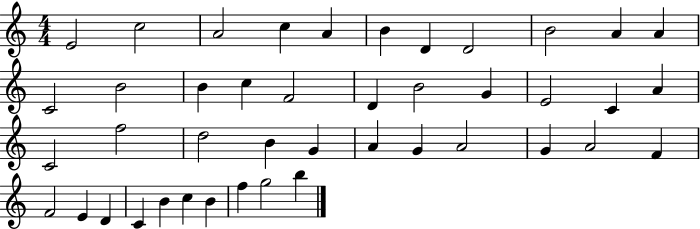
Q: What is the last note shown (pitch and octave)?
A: B5